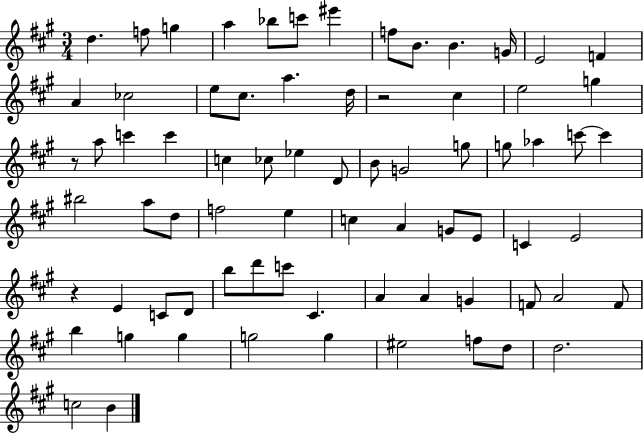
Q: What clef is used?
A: treble